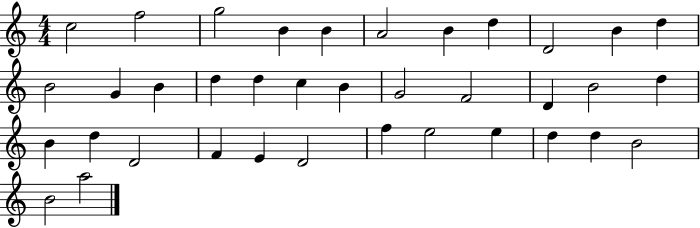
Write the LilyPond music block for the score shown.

{
  \clef treble
  \numericTimeSignature
  \time 4/4
  \key c \major
  c''2 f''2 | g''2 b'4 b'4 | a'2 b'4 d''4 | d'2 b'4 d''4 | \break b'2 g'4 b'4 | d''4 d''4 c''4 b'4 | g'2 f'2 | d'4 b'2 d''4 | \break b'4 d''4 d'2 | f'4 e'4 d'2 | f''4 e''2 e''4 | d''4 d''4 b'2 | \break b'2 a''2 | \bar "|."
}